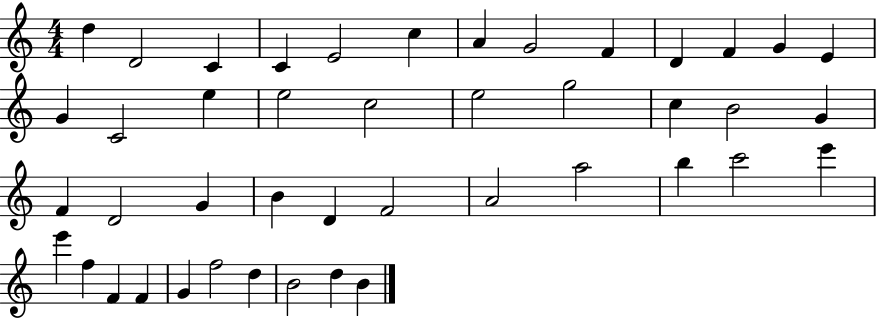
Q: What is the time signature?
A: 4/4